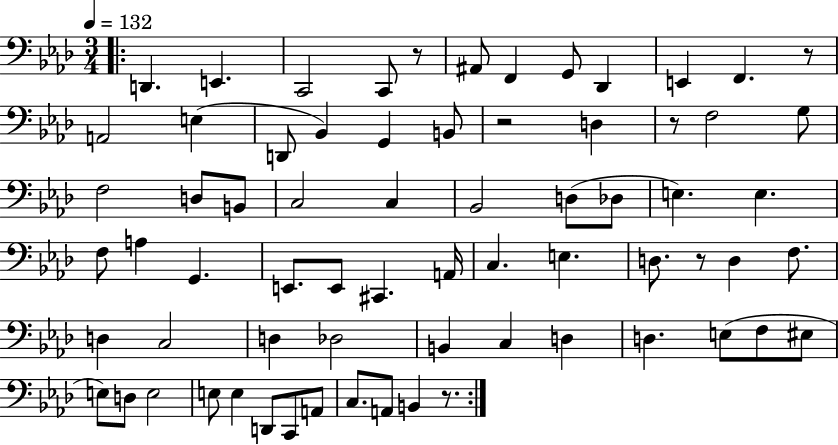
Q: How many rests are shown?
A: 6